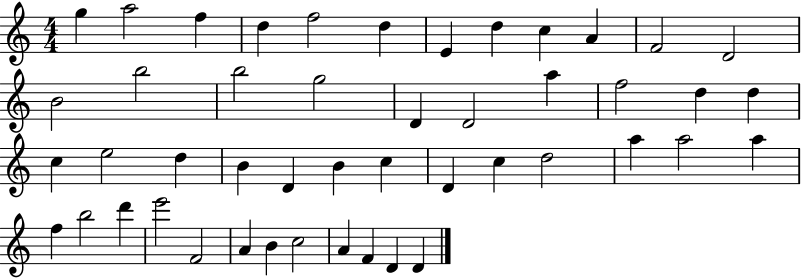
{
  \clef treble
  \numericTimeSignature
  \time 4/4
  \key c \major
  g''4 a''2 f''4 | d''4 f''2 d''4 | e'4 d''4 c''4 a'4 | f'2 d'2 | \break b'2 b''2 | b''2 g''2 | d'4 d'2 a''4 | f''2 d''4 d''4 | \break c''4 e''2 d''4 | b'4 d'4 b'4 c''4 | d'4 c''4 d''2 | a''4 a''2 a''4 | \break f''4 b''2 d'''4 | e'''2 f'2 | a'4 b'4 c''2 | a'4 f'4 d'4 d'4 | \break \bar "|."
}